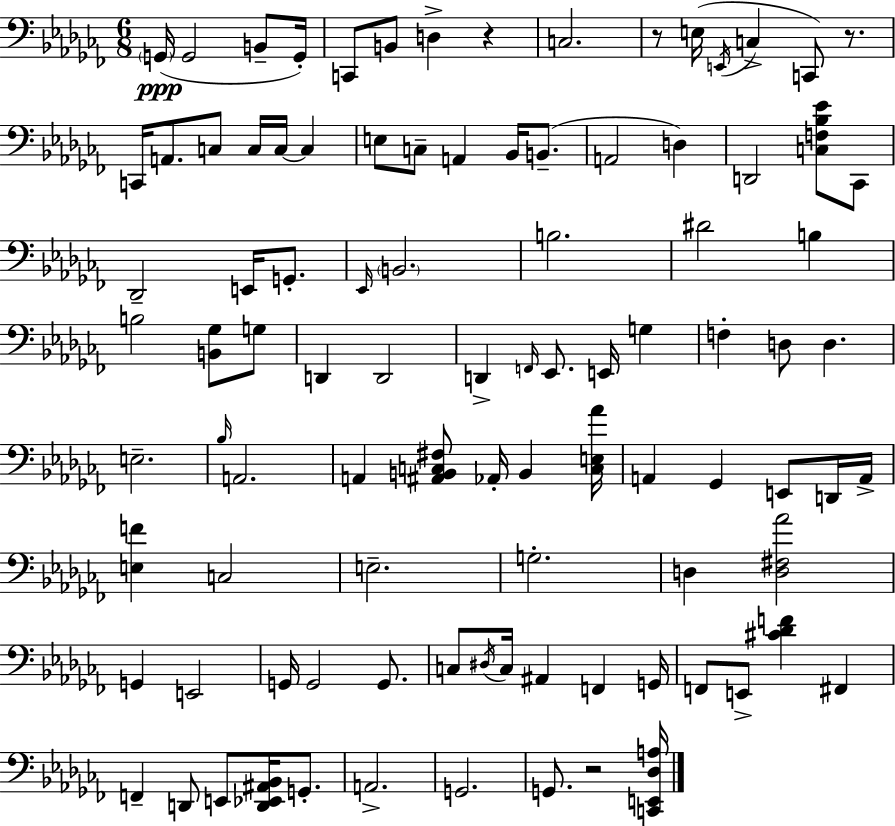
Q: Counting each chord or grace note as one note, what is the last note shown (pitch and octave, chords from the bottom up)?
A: [C2,E2,Db3,A3]